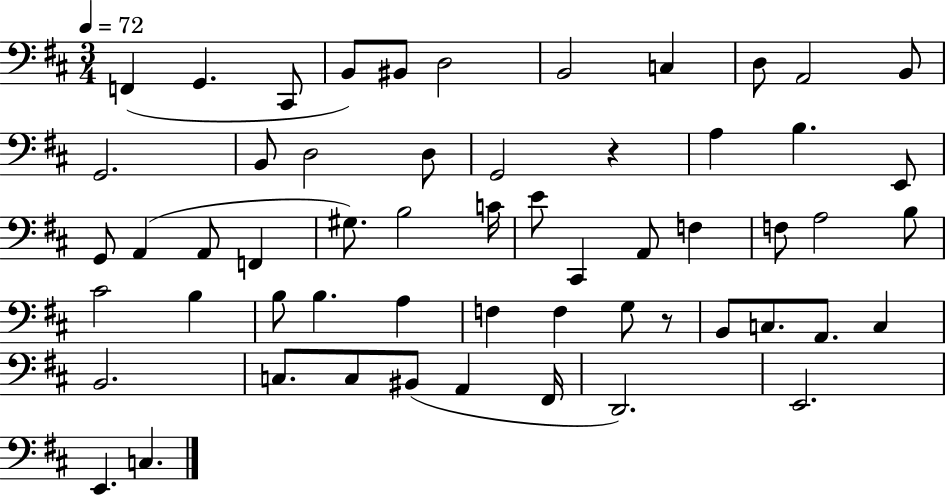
{
  \clef bass
  \numericTimeSignature
  \time 3/4
  \key d \major
  \tempo 4 = 72
  f,4( g,4. cis,8 | b,8) bis,8 d2 | b,2 c4 | d8 a,2 b,8 | \break g,2. | b,8 d2 d8 | g,2 r4 | a4 b4. e,8 | \break g,8 a,4( a,8 f,4 | gis8.) b2 c'16 | e'8 cis,4 a,8 f4 | f8 a2 b8 | \break cis'2 b4 | b8 b4. a4 | f4 f4 g8 r8 | b,8 c8. a,8. c4 | \break b,2. | c8. c8 bis,8( a,4 fis,16 | d,2.) | e,2. | \break e,4. c4. | \bar "|."
}